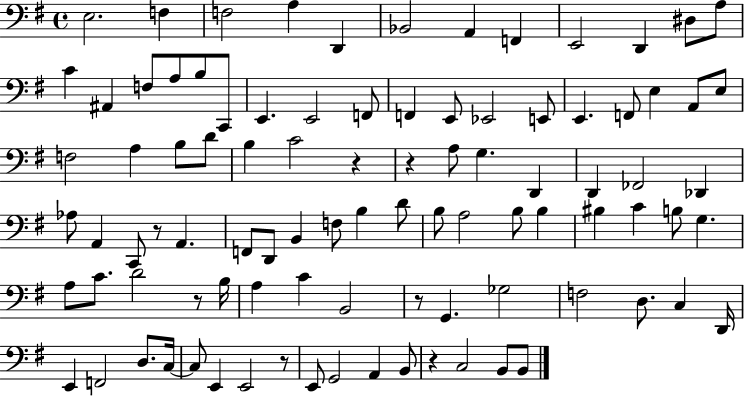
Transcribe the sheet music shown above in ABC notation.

X:1
T:
M:C
L:1/8
K:G clef=bass
E,6 =F,2 | =F,4 A,2 D,,2 | _B,,4 A,,2 =F,,2 | E,,4 D,,2 ^D, A, |
C2 ^A,,2 =F, =A, B, C,, | E,,3 E,,4 =F,, | =F,,2 E,, _E,,4 =E,, | E,,3 =F,, E,2 A,, E, |
=F,4 A,2 B, D | B,2 C4 z2 | z2 A, G,3 D,,2 | D,,2 _F,,4 _D,,2 |
_A, =A,,2 C,, z =A,,3 | =F,, D,, B,,2 =F, B,2 D | B, A,4 B, B,2 | ^B,2 C2 =B, G,3 |
A, C3/2 D4 z B,/2 | A,2 C2 B,,4 | z G,,3 _G,4 | =F,4 D,3/2 C,2 D,,/2 |
E,,2 =F,,4 D,3/2 C,/2- | C, E,,2 E,,4 z | E,, G,,4 A,,2 B,, | z2 C,4 B,, B,, |]